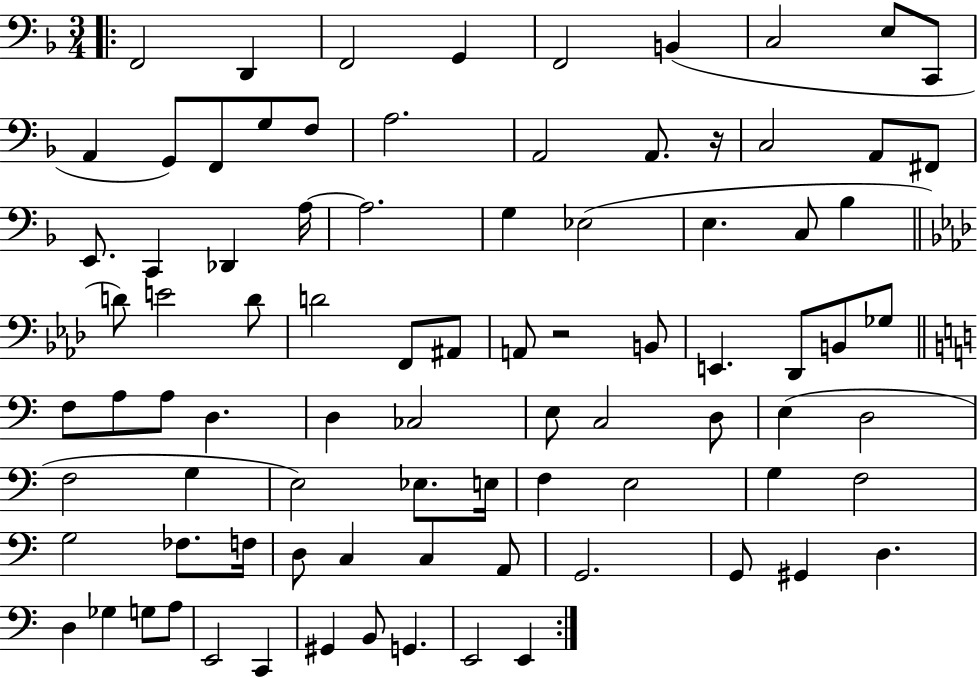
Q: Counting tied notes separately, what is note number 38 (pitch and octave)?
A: B2